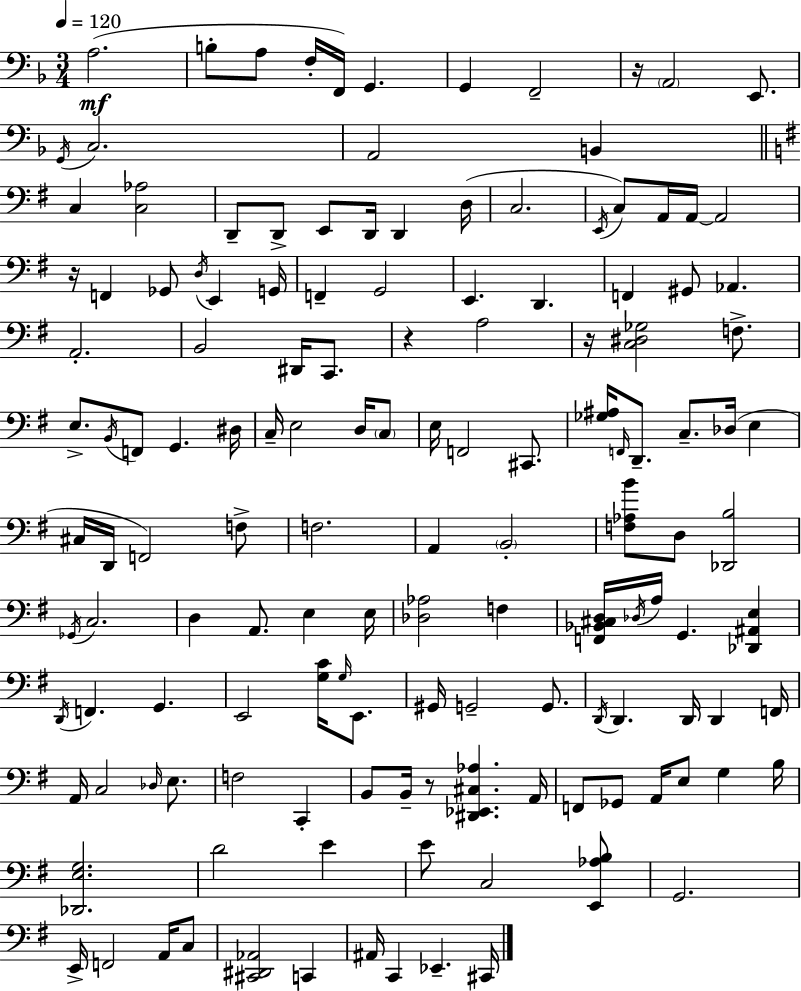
X:1
T:
M:3/4
L:1/8
Q:1/4=120
K:F clef=bass
(!mf!A,6 | .=B, A, .F,/2 F,,/2) G,,3 | G,,2 !tenuto!F,,4 | z/2 A,,4 E,,3/2 |
{/G,,/2} C,6 | A,,4 =B,,2 ||
K:G clef=bass
C,2 [C,_A,]4 | !tenuto!D,, !accent!D,, E,, D,,/2 D,,2 (D,/2 | C,6 | {/E,,/2} C,) A,,/2 A,,/2- A,,4 |
z/2 =F,,2 _G,, {/D,/2} E,,2 =G,,/2 | !tenuto!=F,,2 G,,4 | E,,3 D,,3 | =F,,2 ^G,, _A,,3 |
.A,,6 | B,,4 ^D,,/2 C,,3/2 | z2 A,4 | z/2 [C,^D,_G,]4 !accent!=F,3/2 |
!accent!E,3/2 {/B,,/2} =F,, G,,3 ^D,/2 | !tenuto!C,/2 E,4 D,/2 C, | E,/2 =F,,4 ^C,,3/2 | [_G,^A,]/2 {=F,,/2} !tenuto!D,,3/2 !tenuto!C,3/2 (_D,/2 E,2 |
^C,/2 D,,/2 =F,,4) !accent!=F, | =F,6 | A,,2 .B,,4 | [=F,_A,B] D, [_D,,B,]4 |
{/_G,,/2} C,6 | D,2 A,,3/2 E,2 E,/2 | [_D,_A,]4 =F,2 | [=F,,_B,,^C,D,]/2 {/_D,/2} A,/2 G,,3 [_D,,^A,,E,]2 |
{/D,,/2} =F,,3 G,,3 | E,,4 [G,C]/2 {G,/2} E,,3/2 | ^G,,/2 !tenuto!=G,,4 =G,,3/2 | {/D,,/2} D,,3 D,,/2 D,,2 =F,,/2 |
A,,/2 C,4 {_D,/2} E,3/2 | =F,4 .C,,2 | B,, !tenuto!B,,/2 z [^D,,_E,,^C,_A,]3 =A,,/2 | =F,, _G,, A,,/2 E, =G,2 B,/2 |
[_D,,E,G,]6 | D4 E2 | E C,4 [E,,_A,B,] | G,,6 |
!accent!E,,/2 =F,,4 A,,/2 C, | [^C,,^D,,_A,,]4 =C,,2 | ^A,,/2 C,,2 !tenuto!_E,,3 ^C,,/2 |]